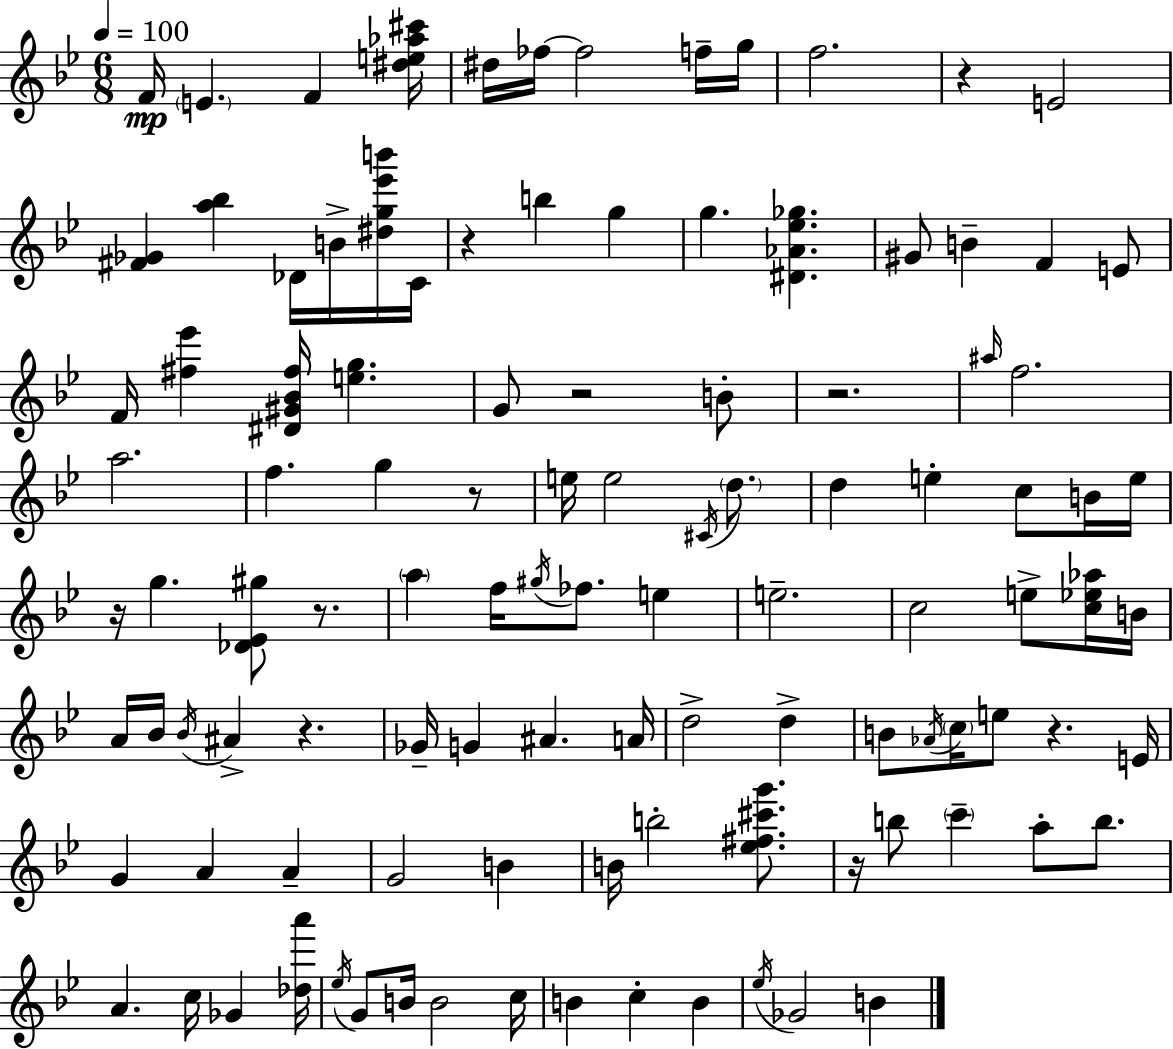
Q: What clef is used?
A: treble